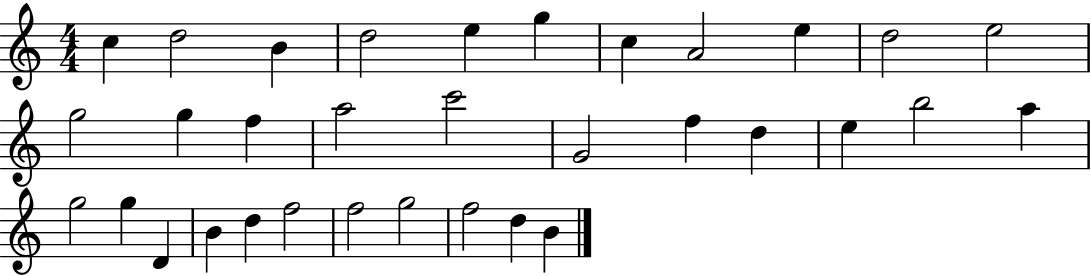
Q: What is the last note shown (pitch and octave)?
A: B4